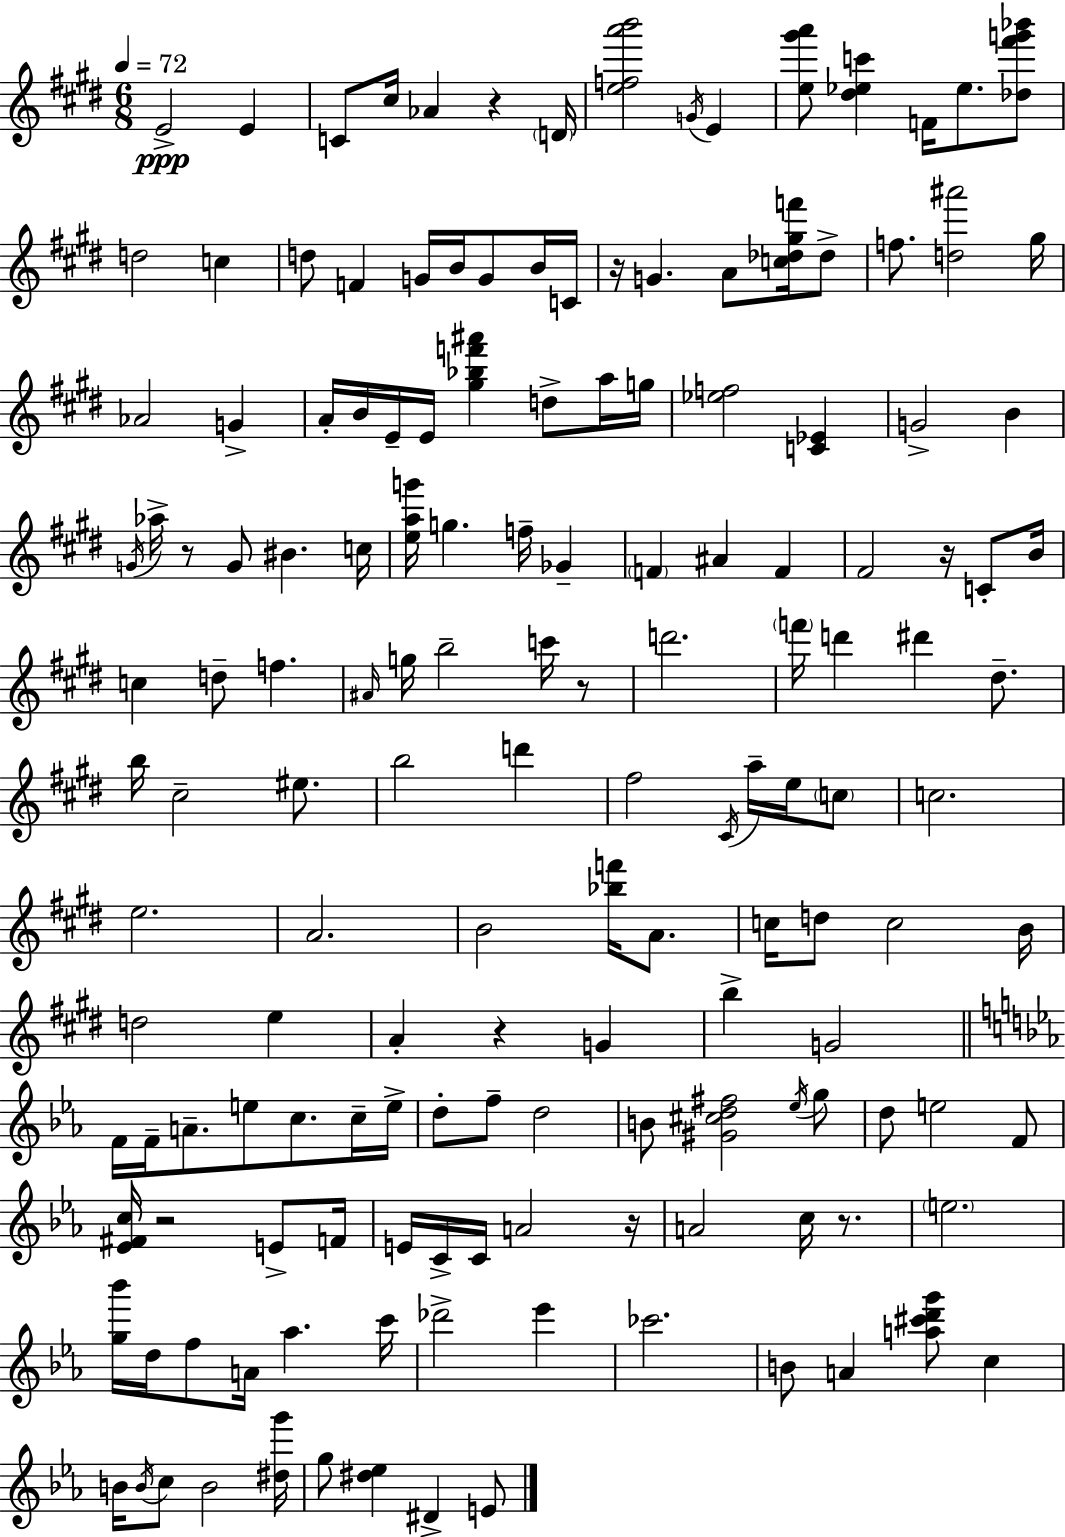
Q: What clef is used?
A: treble